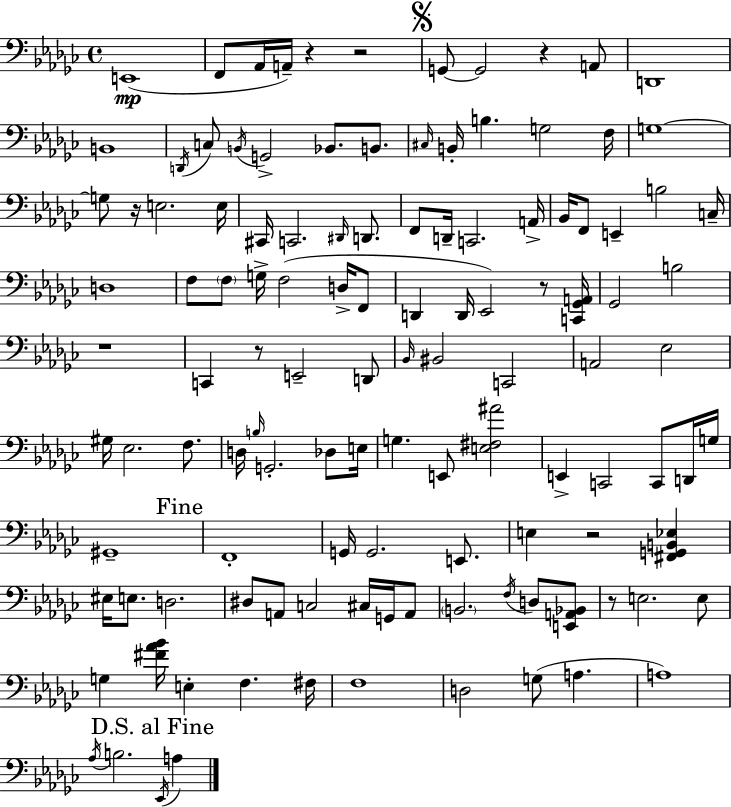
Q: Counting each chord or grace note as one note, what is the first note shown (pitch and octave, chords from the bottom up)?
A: E2